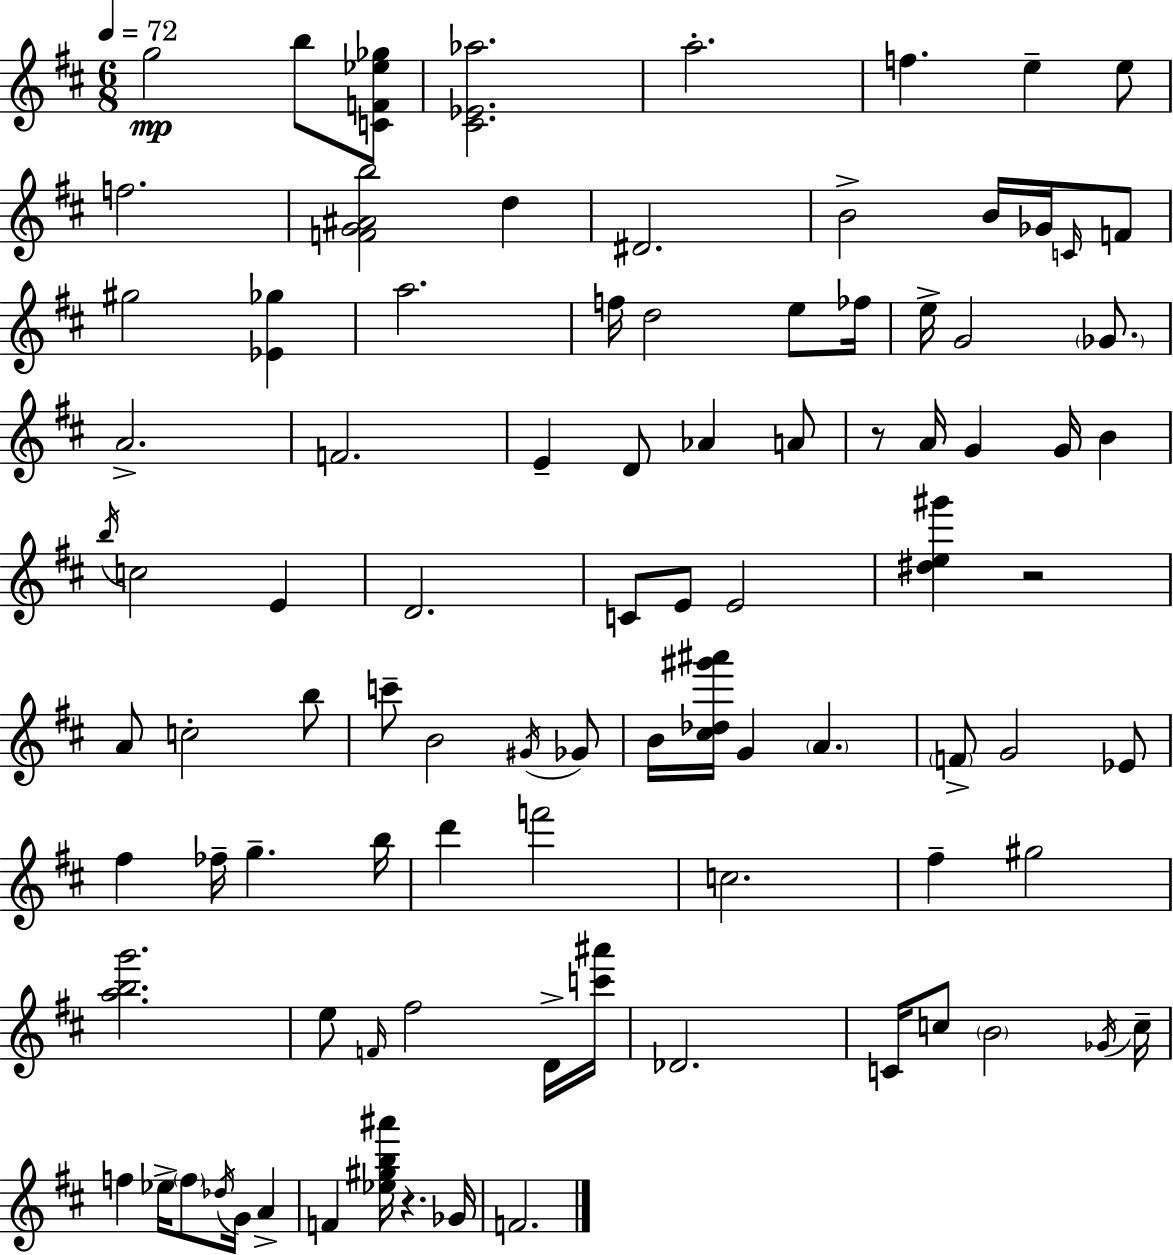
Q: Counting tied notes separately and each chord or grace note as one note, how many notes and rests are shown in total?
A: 93